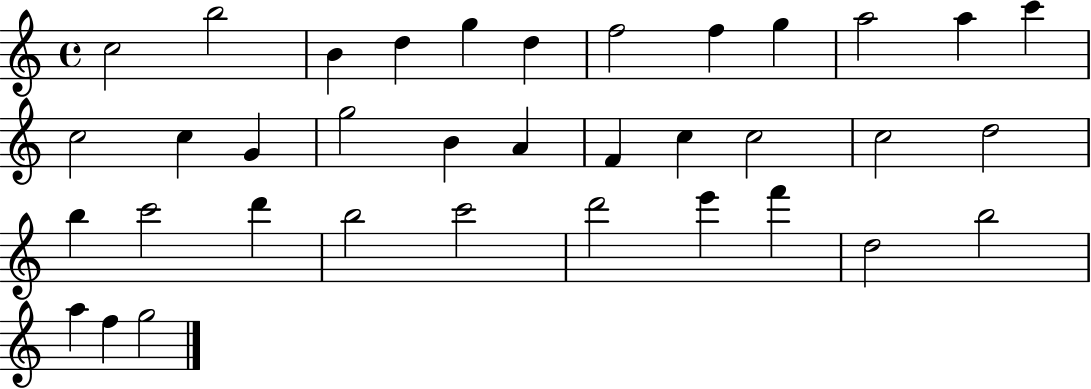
C5/h B5/h B4/q D5/q G5/q D5/q F5/h F5/q G5/q A5/h A5/q C6/q C5/h C5/q G4/q G5/h B4/q A4/q F4/q C5/q C5/h C5/h D5/h B5/q C6/h D6/q B5/h C6/h D6/h E6/q F6/q D5/h B5/h A5/q F5/q G5/h